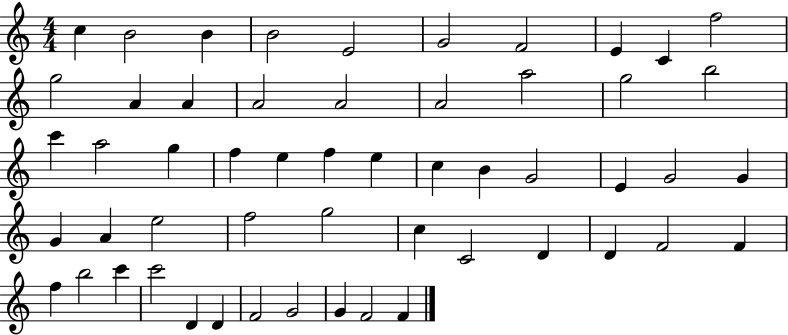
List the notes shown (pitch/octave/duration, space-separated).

C5/q B4/h B4/q B4/h E4/h G4/h F4/h E4/q C4/q F5/h G5/h A4/q A4/q A4/h A4/h A4/h A5/h G5/h B5/h C6/q A5/h G5/q F5/q E5/q F5/q E5/q C5/q B4/q G4/h E4/q G4/h G4/q G4/q A4/q E5/h F5/h G5/h C5/q C4/h D4/q D4/q F4/h F4/q F5/q B5/h C6/q C6/h D4/q D4/q F4/h G4/h G4/q F4/h F4/q